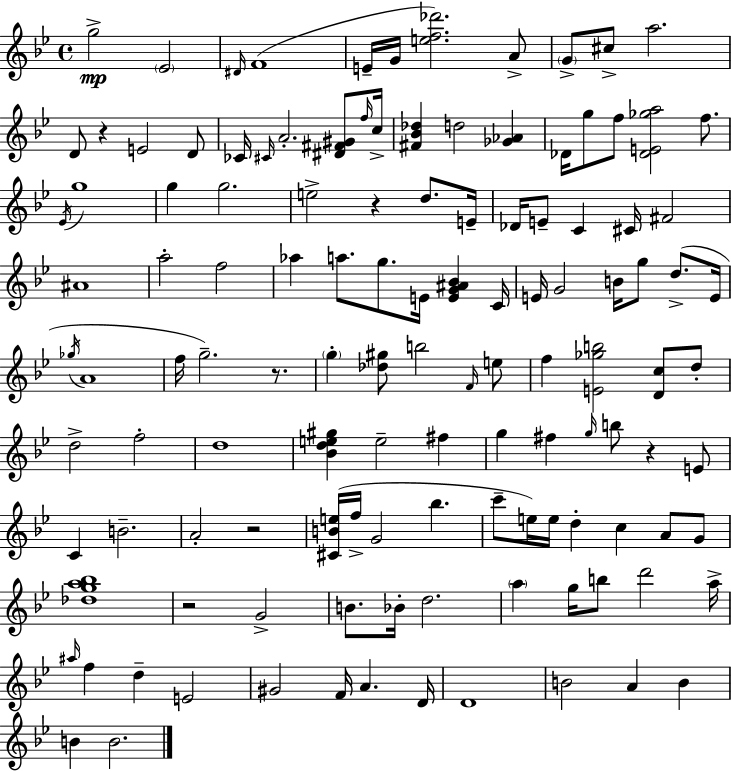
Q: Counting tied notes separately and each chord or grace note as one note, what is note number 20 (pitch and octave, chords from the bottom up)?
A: C5